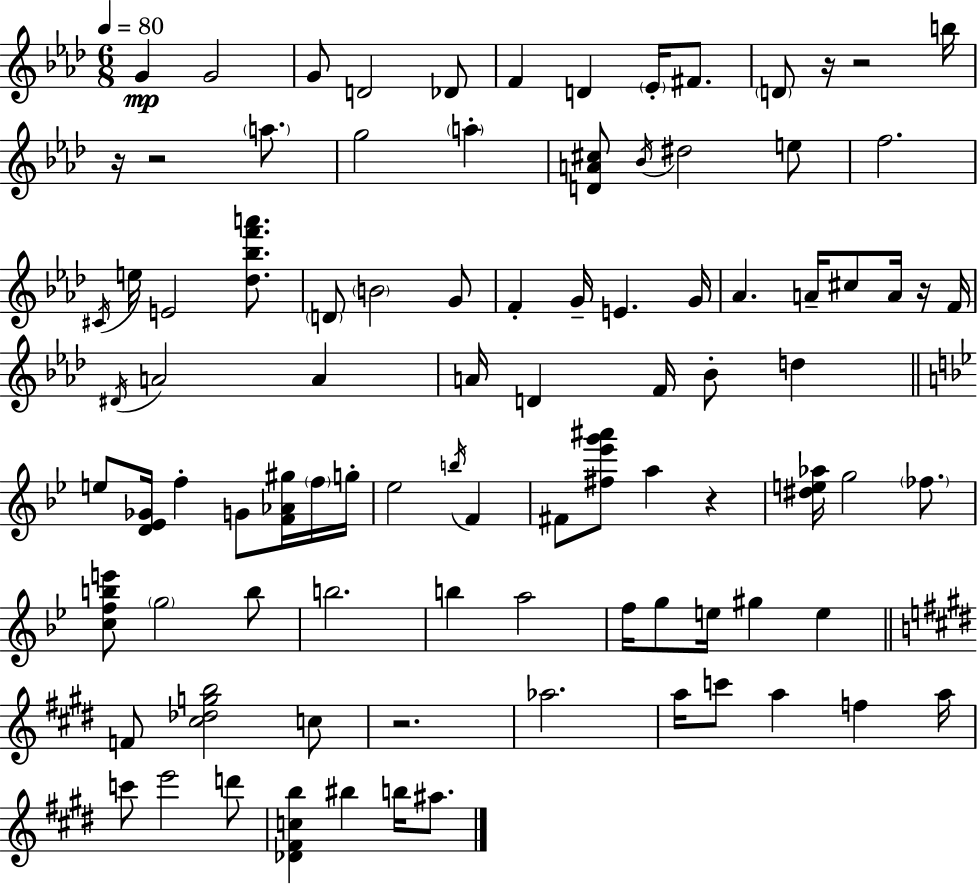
G4/q G4/h G4/e D4/h Db4/e F4/q D4/q Eb4/s F#4/e. D4/e R/s R/h B5/s R/s R/h A5/e. G5/h A5/q [D4,A4,C#5]/e {Bb4/s} D#5/h E5/e F5/h. {C#4/s} E5/s E4/h [Db5,Bb5,F6,A6]/e. D4/e B4/h G4/e F4/q G4/s E4/q. G4/s Ab4/q. A4/s C#5/e A4/s R/s F4/s {D#4/s} A4/h A4/q A4/s D4/q F4/s Bb4/e D5/q E5/e [D4,Eb4,Gb4]/s F5/q G4/e [F4,Ab4,G#5]/s F5/s G5/s Eb5/h {B5/s} F4/q F#4/e [F#5,Eb6,G6,A#6]/e A5/q R/q [D#5,E5,Ab5]/s G5/h Fb5/e. [C5,F5,B5,E6]/e G5/h B5/e B5/h. B5/q A5/h F5/s G5/e E5/s G#5/q E5/q F4/e [C#5,Db5,G5,B5]/h C5/e R/h. Ab5/h. A5/s C6/e A5/q F5/q A5/s C6/e E6/h D6/e [Db4,F#4,C5,B5]/q B#5/q B5/s A#5/e.